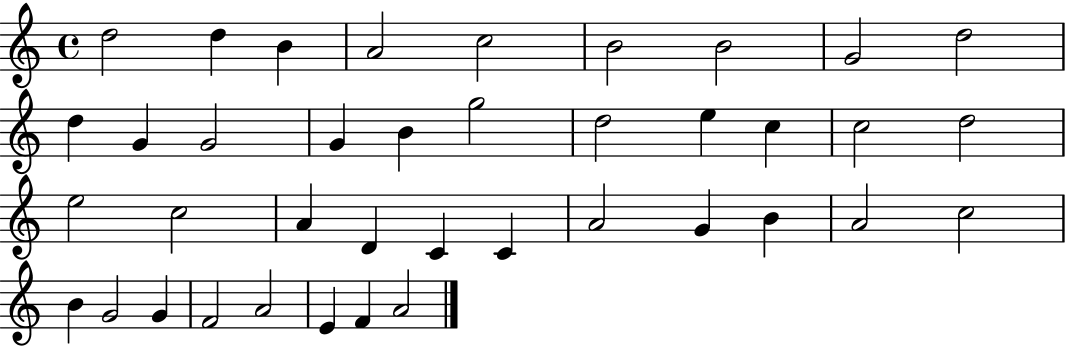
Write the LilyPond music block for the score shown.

{
  \clef treble
  \time 4/4
  \defaultTimeSignature
  \key c \major
  d''2 d''4 b'4 | a'2 c''2 | b'2 b'2 | g'2 d''2 | \break d''4 g'4 g'2 | g'4 b'4 g''2 | d''2 e''4 c''4 | c''2 d''2 | \break e''2 c''2 | a'4 d'4 c'4 c'4 | a'2 g'4 b'4 | a'2 c''2 | \break b'4 g'2 g'4 | f'2 a'2 | e'4 f'4 a'2 | \bar "|."
}